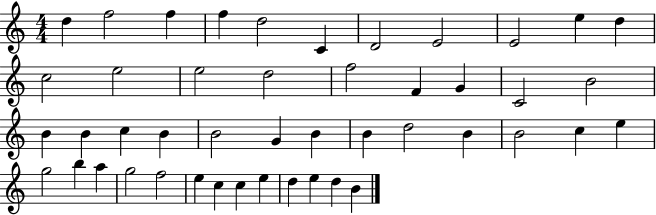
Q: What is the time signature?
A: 4/4